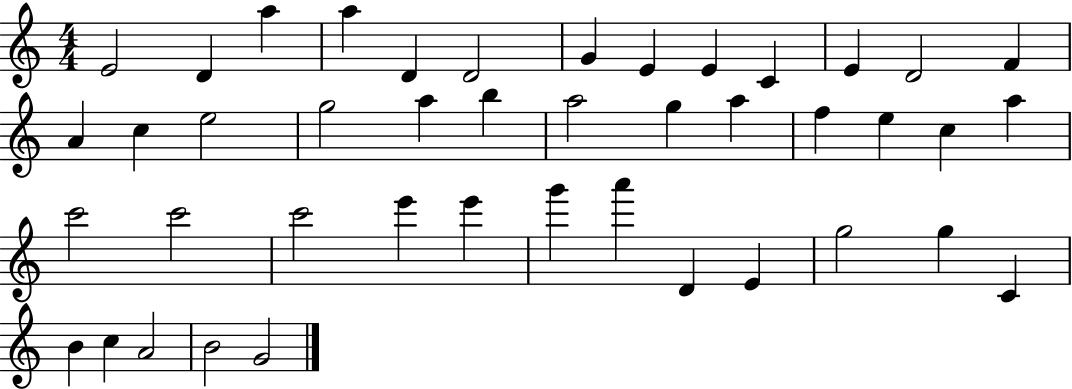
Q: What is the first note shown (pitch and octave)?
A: E4